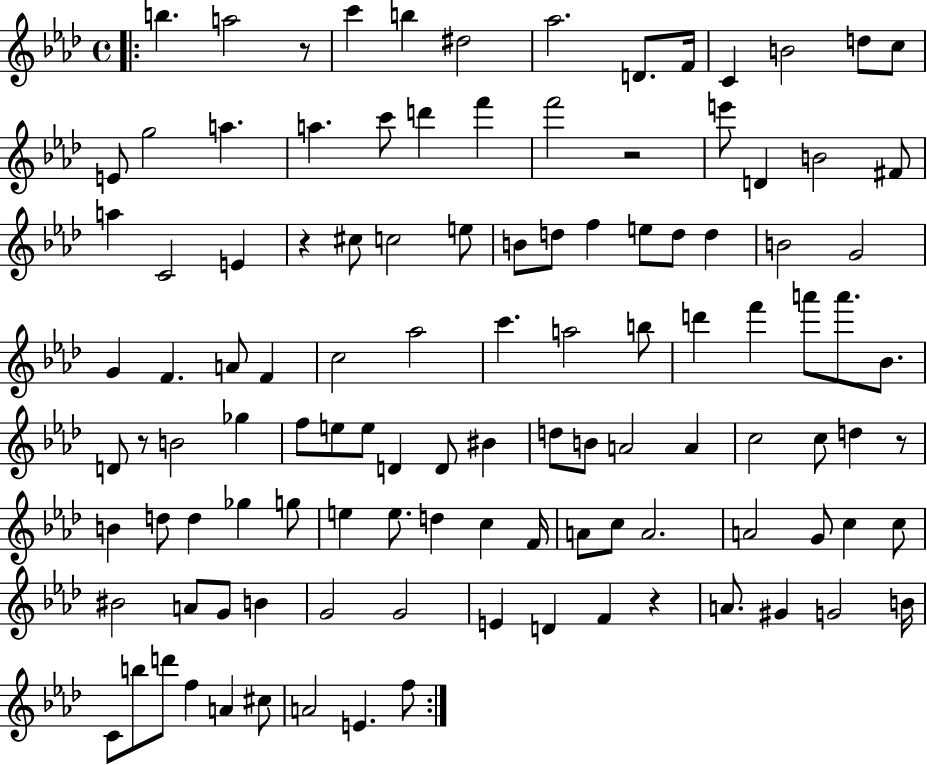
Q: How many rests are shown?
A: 6